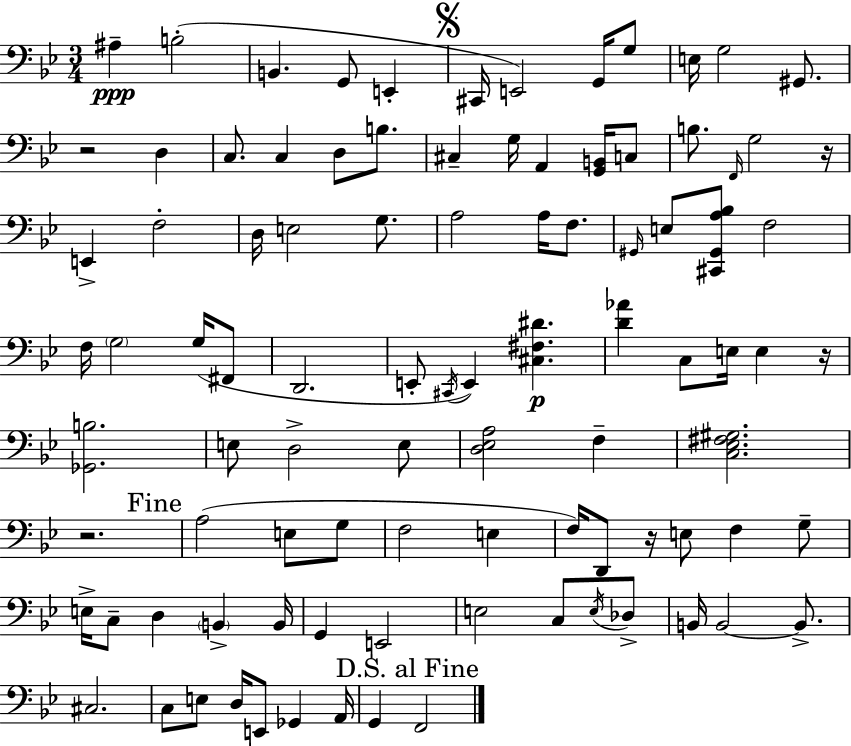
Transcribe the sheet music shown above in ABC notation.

X:1
T:
M:3/4
L:1/8
K:Gm clef=bass
!ppp!!tenuto!^A,2 (.=B,4 | =B,,3 G,, .=E,,2 !segno!| ^C,,/2 =E,,4) G,,/2 G, | =E,/2 G,4 ^G,,3/2 |
z4 D,2 | C,3/2 C,2 D, =B,3/2 | !tenuto!^C,2 G,/2 A,,2 [G,,=B,,]/2 =C, | =B,3/2 {F,,/2} G,4 z/2 |
!accent!=E,,2 .F,4 | D,/2 =E,4 G,3/2 | A,4 A,/2 F,3/2 | {^G,,/2} =E, [^C,,^G,,A,B,] F,4 |
F,/2 G,4 (G,/2 ^F,, | D,,6 | .=E,, {/^C,,/2} =E,,2) !p![^C,^F,^D]3 | [D_A]2 C, =E,/2 =E,2 z/2 |
[_G,,=B,]6 | =E, !accent!D,4 =E, | [D,E,A,]4 !tenuto!F,2 | [C,E,^F,^G,]6 |
z6 "^Fine"| (A,4 =E, G, | F,4 =E,2 | F,/2) D,, z/2 =E, F,2 !tenuto!G, |
!accent!=E,/2 !tenuto!C, D,2 !accent!=B,,2 =B,,/2 | G,,2 =E,,4 | =E,4 C, {/=E,/2} !accent!_D, | =B,,/2 =B,,4- !accent!=B,,3/2 |
^C,6 | C, =E, D,/2 =E,, _G,,2 A,,/2 | G,,2 F,,4 "^D.S. al Fine"|]